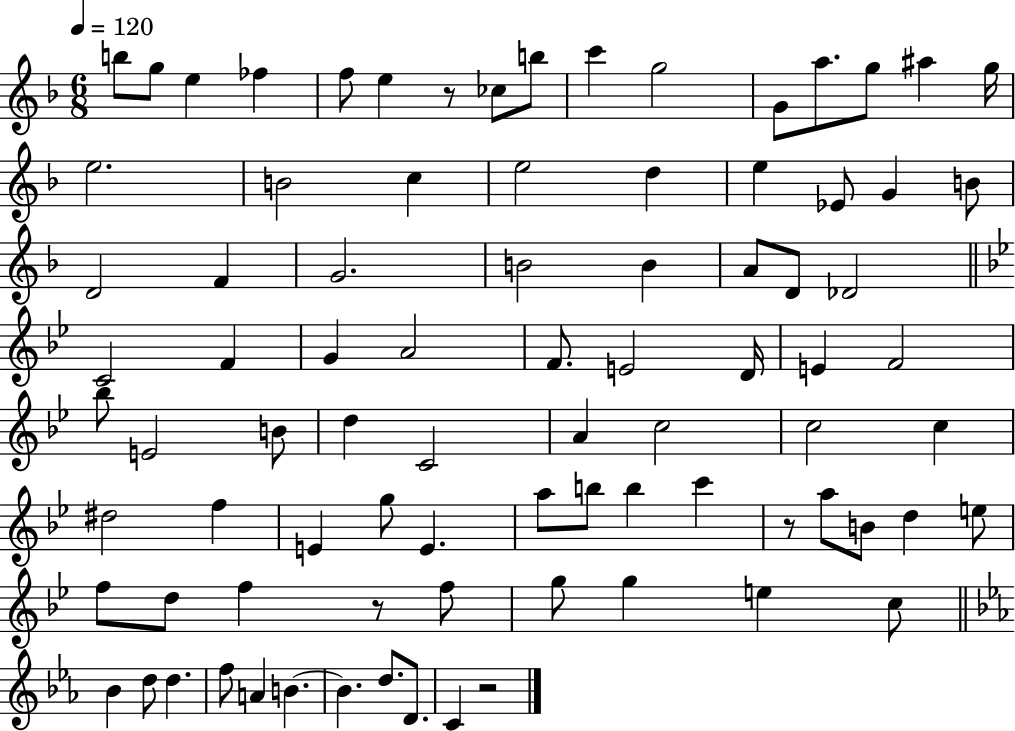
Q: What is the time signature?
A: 6/8